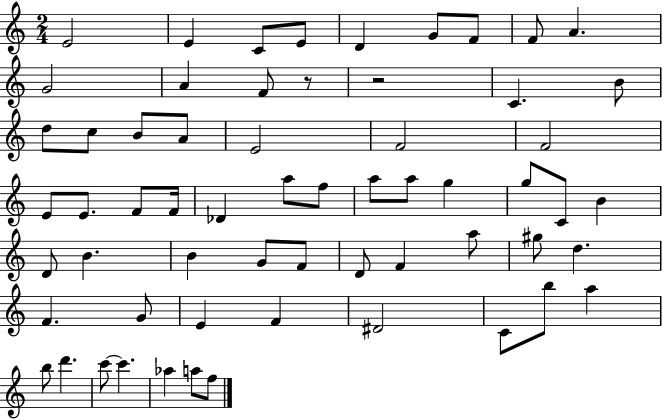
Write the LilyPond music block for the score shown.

{
  \clef treble
  \numericTimeSignature
  \time 2/4
  \key c \major
  e'2 | e'4 c'8 e'8 | d'4 g'8 f'8 | f'8 a'4. | \break g'2 | a'4 f'8 r8 | r2 | c'4. b'8 | \break d''8 c''8 b'8 a'8 | e'2 | f'2 | f'2 | \break e'8 e'8. f'8 f'16 | des'4 a''8 f''8 | a''8 a''8 g''4 | g''8 c'8 b'4 | \break d'8 b'4. | b'4 g'8 f'8 | d'8 f'4 a''8 | gis''8 d''4. | \break f'4. g'8 | e'4 f'4 | dis'2 | c'8 b''8 a''4 | \break b''8 d'''4. | c'''8~ c'''4. | aes''4 a''8 f''8 | \bar "|."
}